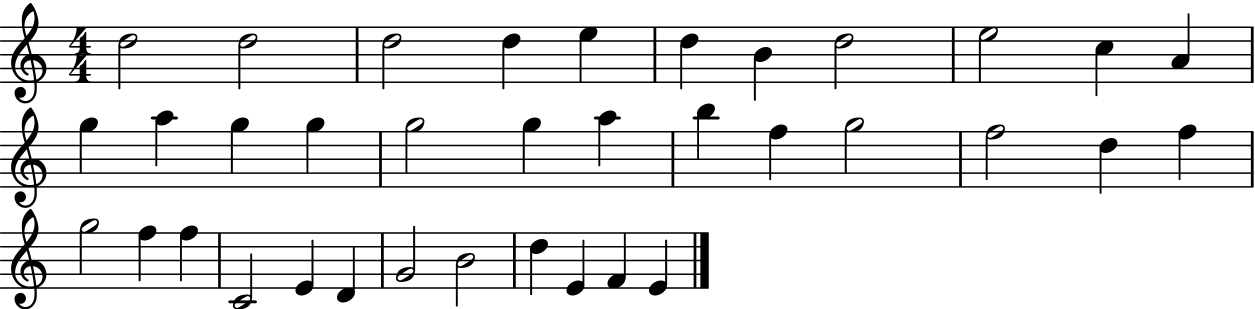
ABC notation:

X:1
T:
M:4/4
L:1/8
K:C
d4 d4 | d4 d2 e2 | d2 B2 d4 | e4 c2 A2 |
g2 a2 g2 g2 | g4 g2 a2 | b2 f2 g4 | f4 d2 f2 |
g4 f2 f2 | C4 E2 D2 | G4 B4 | d2 E2 F2 E2 |]